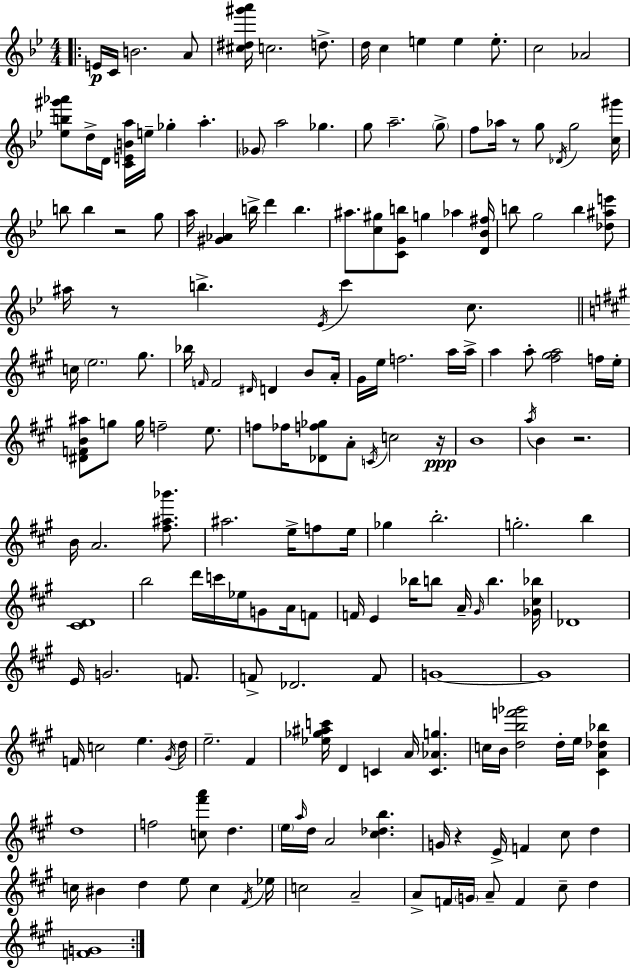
E4/s C4/s B4/h. A4/e [C#5,D#5,G#6,A6]/s C5/h. D5/e. D5/s C5/q E5/q E5/q E5/e. C5/h Ab4/h [Eb5,B5,G#6,Ab6]/e D5/s D4/s [C4,E4,B4,A5]/s E5/s Gb5/q A5/q. Gb4/e A5/h Gb5/q. G5/e A5/h. G5/e F5/e Ab5/s R/e G5/e {Db4/s} G5/h [C5,G#6]/s B5/e B5/q R/h G5/e A5/s [G#4,Ab4]/q B5/s D6/q B5/q. A#5/e. [C5,G#5]/e [C4,G4,B5]/e G5/q Ab5/q [D4,Bb4,F#5]/s B5/e G5/h B5/q [Db5,A#5,E6]/e A#5/s R/e B5/q. {Eb4/s} C6/q C5/e. C5/s E5/h. G#5/e. Bb5/s {F4/s} F4/h {D#4/s} D4/q B4/e A4/s G#4/s E5/s F5/h. A5/s A5/s A5/q A5/e [F#5,G#5,A5]/h F5/s E5/s [D#4,F4,B4,A#5]/e G5/e G5/s F5/h E5/e. F5/e Fb5/s [Db4,F5,Gb5]/e A4/e {C4/s} C5/h R/s B4/w {A5/s} B4/q R/h. B4/s A4/h. [F#5,A#5,Bb6]/e. A#5/h. E5/s F5/e E5/s Gb5/q B5/h. G5/h. B5/q [C#4,D4]/w B5/h D6/s C6/s Eb5/s G4/e A4/s F4/e F4/s E4/q Bb5/s B5/e A4/s {G#4/s} B5/q. [Gb4,C#5,Bb5]/s Db4/w E4/s G4/h. F4/e. F4/e Db4/h. F4/e G4/w G4/w F4/s C5/h E5/q. {G#4/s} D5/s E5/h. F#4/q [Eb5,Gb5,A#5,C6]/s D4/q C4/q A4/s [C4,Ab4,G5]/q. C5/s B4/s [D5,B5,F6,Gb6]/h D5/s E5/s [C#4,A4,Db5,Bb5]/q D5/w F5/h [C5,F#6,A6]/e D5/q. E5/s {A5/s} D5/s A4/h [C#5,Db5,B5]/q. G4/s R/q E4/s F4/q C#5/e D5/q C5/s B#4/q D5/q E5/e C5/q {F#4/s} Eb5/s C5/h A4/h A4/e F4/s G4/s A4/e F4/q C#5/e D5/q [F4,G4]/w